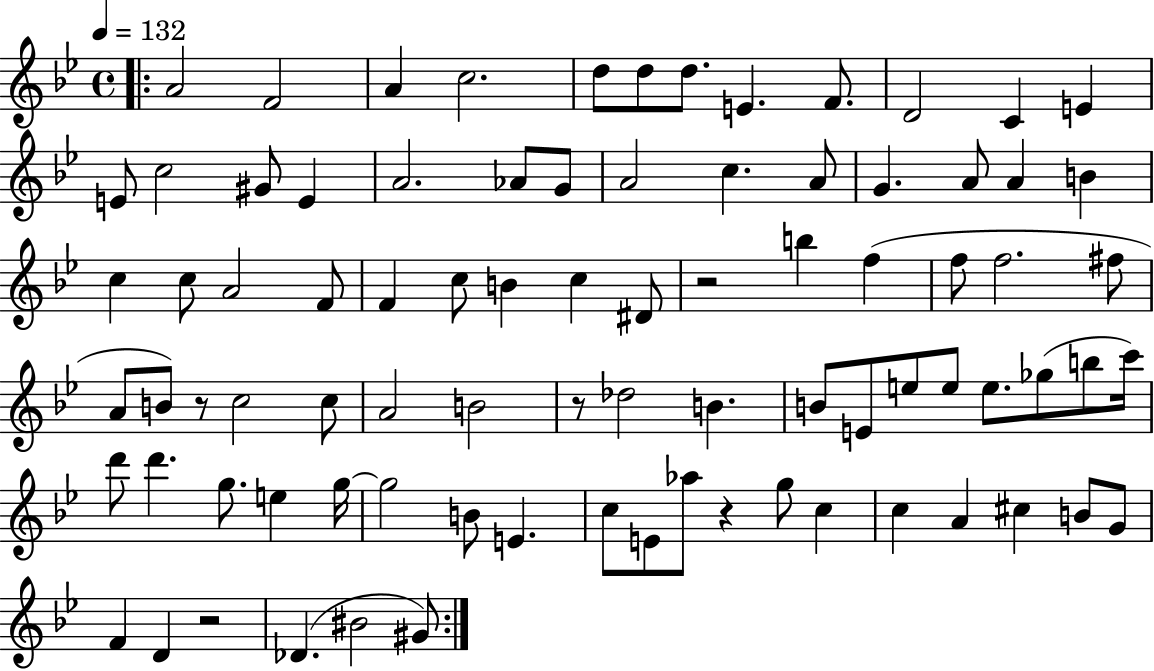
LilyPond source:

{
  \clef treble
  \time 4/4
  \defaultTimeSignature
  \key bes \major
  \tempo 4 = 132
  \repeat volta 2 { \bar ".|:" a'2 f'2 | a'4 c''2. | d''8 d''8 d''8. e'4. f'8. | d'2 c'4 e'4 | \break e'8 c''2 gis'8 e'4 | a'2. aes'8 g'8 | a'2 c''4. a'8 | g'4. a'8 a'4 b'4 | \break c''4 c''8 a'2 f'8 | f'4 c''8 b'4 c''4 dis'8 | r2 b''4 f''4( | f''8 f''2. fis''8 | \break a'8 b'8) r8 c''2 c''8 | a'2 b'2 | r8 des''2 b'4. | b'8 e'8 e''8 e''8 e''8. ges''8( b''8 c'''16) | \break d'''8 d'''4. g''8. e''4 g''16~ | g''2 b'8 e'4. | c''8 e'8 aes''8 r4 g''8 c''4 | c''4 a'4 cis''4 b'8 g'8 | \break f'4 d'4 r2 | des'4.( bis'2 gis'8) | }
}